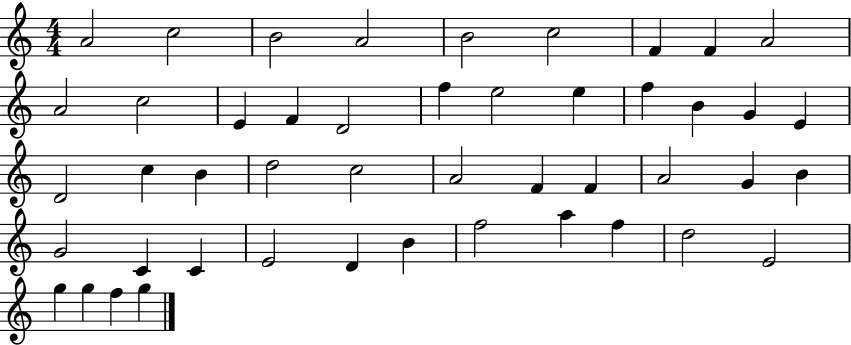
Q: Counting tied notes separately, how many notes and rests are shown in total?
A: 47